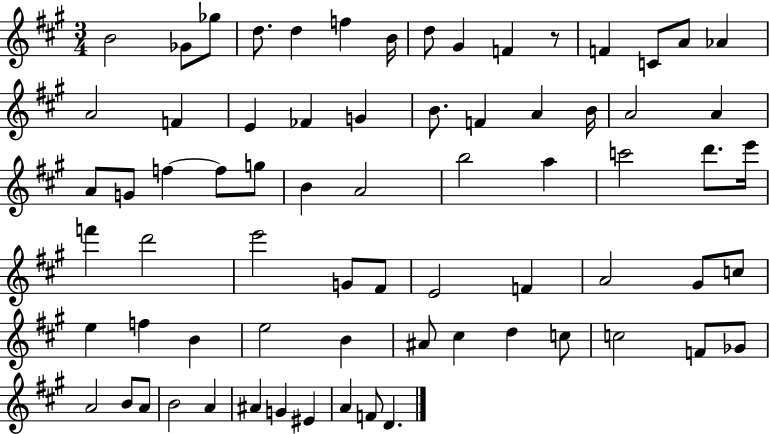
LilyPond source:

{
  \clef treble
  \numericTimeSignature
  \time 3/4
  \key a \major
  b'2 ges'8 ges''8 | d''8. d''4 f''4 b'16 | d''8 gis'4 f'4 r8 | f'4 c'8 a'8 aes'4 | \break a'2 f'4 | e'4 fes'4 g'4 | b'8. f'4 a'4 b'16 | a'2 a'4 | \break a'8 g'8 f''4~ f''8 g''8 | b'4 a'2 | b''2 a''4 | c'''2 d'''8. e'''16 | \break f'''4 d'''2 | e'''2 g'8 fis'8 | e'2 f'4 | a'2 gis'8 c''8 | \break e''4 f''4 b'4 | e''2 b'4 | ais'8 cis''4 d''4 c''8 | c''2 f'8 ges'8 | \break a'2 b'8 a'8 | b'2 a'4 | ais'4 g'4 eis'4 | a'4 f'8 d'4. | \break \bar "|."
}